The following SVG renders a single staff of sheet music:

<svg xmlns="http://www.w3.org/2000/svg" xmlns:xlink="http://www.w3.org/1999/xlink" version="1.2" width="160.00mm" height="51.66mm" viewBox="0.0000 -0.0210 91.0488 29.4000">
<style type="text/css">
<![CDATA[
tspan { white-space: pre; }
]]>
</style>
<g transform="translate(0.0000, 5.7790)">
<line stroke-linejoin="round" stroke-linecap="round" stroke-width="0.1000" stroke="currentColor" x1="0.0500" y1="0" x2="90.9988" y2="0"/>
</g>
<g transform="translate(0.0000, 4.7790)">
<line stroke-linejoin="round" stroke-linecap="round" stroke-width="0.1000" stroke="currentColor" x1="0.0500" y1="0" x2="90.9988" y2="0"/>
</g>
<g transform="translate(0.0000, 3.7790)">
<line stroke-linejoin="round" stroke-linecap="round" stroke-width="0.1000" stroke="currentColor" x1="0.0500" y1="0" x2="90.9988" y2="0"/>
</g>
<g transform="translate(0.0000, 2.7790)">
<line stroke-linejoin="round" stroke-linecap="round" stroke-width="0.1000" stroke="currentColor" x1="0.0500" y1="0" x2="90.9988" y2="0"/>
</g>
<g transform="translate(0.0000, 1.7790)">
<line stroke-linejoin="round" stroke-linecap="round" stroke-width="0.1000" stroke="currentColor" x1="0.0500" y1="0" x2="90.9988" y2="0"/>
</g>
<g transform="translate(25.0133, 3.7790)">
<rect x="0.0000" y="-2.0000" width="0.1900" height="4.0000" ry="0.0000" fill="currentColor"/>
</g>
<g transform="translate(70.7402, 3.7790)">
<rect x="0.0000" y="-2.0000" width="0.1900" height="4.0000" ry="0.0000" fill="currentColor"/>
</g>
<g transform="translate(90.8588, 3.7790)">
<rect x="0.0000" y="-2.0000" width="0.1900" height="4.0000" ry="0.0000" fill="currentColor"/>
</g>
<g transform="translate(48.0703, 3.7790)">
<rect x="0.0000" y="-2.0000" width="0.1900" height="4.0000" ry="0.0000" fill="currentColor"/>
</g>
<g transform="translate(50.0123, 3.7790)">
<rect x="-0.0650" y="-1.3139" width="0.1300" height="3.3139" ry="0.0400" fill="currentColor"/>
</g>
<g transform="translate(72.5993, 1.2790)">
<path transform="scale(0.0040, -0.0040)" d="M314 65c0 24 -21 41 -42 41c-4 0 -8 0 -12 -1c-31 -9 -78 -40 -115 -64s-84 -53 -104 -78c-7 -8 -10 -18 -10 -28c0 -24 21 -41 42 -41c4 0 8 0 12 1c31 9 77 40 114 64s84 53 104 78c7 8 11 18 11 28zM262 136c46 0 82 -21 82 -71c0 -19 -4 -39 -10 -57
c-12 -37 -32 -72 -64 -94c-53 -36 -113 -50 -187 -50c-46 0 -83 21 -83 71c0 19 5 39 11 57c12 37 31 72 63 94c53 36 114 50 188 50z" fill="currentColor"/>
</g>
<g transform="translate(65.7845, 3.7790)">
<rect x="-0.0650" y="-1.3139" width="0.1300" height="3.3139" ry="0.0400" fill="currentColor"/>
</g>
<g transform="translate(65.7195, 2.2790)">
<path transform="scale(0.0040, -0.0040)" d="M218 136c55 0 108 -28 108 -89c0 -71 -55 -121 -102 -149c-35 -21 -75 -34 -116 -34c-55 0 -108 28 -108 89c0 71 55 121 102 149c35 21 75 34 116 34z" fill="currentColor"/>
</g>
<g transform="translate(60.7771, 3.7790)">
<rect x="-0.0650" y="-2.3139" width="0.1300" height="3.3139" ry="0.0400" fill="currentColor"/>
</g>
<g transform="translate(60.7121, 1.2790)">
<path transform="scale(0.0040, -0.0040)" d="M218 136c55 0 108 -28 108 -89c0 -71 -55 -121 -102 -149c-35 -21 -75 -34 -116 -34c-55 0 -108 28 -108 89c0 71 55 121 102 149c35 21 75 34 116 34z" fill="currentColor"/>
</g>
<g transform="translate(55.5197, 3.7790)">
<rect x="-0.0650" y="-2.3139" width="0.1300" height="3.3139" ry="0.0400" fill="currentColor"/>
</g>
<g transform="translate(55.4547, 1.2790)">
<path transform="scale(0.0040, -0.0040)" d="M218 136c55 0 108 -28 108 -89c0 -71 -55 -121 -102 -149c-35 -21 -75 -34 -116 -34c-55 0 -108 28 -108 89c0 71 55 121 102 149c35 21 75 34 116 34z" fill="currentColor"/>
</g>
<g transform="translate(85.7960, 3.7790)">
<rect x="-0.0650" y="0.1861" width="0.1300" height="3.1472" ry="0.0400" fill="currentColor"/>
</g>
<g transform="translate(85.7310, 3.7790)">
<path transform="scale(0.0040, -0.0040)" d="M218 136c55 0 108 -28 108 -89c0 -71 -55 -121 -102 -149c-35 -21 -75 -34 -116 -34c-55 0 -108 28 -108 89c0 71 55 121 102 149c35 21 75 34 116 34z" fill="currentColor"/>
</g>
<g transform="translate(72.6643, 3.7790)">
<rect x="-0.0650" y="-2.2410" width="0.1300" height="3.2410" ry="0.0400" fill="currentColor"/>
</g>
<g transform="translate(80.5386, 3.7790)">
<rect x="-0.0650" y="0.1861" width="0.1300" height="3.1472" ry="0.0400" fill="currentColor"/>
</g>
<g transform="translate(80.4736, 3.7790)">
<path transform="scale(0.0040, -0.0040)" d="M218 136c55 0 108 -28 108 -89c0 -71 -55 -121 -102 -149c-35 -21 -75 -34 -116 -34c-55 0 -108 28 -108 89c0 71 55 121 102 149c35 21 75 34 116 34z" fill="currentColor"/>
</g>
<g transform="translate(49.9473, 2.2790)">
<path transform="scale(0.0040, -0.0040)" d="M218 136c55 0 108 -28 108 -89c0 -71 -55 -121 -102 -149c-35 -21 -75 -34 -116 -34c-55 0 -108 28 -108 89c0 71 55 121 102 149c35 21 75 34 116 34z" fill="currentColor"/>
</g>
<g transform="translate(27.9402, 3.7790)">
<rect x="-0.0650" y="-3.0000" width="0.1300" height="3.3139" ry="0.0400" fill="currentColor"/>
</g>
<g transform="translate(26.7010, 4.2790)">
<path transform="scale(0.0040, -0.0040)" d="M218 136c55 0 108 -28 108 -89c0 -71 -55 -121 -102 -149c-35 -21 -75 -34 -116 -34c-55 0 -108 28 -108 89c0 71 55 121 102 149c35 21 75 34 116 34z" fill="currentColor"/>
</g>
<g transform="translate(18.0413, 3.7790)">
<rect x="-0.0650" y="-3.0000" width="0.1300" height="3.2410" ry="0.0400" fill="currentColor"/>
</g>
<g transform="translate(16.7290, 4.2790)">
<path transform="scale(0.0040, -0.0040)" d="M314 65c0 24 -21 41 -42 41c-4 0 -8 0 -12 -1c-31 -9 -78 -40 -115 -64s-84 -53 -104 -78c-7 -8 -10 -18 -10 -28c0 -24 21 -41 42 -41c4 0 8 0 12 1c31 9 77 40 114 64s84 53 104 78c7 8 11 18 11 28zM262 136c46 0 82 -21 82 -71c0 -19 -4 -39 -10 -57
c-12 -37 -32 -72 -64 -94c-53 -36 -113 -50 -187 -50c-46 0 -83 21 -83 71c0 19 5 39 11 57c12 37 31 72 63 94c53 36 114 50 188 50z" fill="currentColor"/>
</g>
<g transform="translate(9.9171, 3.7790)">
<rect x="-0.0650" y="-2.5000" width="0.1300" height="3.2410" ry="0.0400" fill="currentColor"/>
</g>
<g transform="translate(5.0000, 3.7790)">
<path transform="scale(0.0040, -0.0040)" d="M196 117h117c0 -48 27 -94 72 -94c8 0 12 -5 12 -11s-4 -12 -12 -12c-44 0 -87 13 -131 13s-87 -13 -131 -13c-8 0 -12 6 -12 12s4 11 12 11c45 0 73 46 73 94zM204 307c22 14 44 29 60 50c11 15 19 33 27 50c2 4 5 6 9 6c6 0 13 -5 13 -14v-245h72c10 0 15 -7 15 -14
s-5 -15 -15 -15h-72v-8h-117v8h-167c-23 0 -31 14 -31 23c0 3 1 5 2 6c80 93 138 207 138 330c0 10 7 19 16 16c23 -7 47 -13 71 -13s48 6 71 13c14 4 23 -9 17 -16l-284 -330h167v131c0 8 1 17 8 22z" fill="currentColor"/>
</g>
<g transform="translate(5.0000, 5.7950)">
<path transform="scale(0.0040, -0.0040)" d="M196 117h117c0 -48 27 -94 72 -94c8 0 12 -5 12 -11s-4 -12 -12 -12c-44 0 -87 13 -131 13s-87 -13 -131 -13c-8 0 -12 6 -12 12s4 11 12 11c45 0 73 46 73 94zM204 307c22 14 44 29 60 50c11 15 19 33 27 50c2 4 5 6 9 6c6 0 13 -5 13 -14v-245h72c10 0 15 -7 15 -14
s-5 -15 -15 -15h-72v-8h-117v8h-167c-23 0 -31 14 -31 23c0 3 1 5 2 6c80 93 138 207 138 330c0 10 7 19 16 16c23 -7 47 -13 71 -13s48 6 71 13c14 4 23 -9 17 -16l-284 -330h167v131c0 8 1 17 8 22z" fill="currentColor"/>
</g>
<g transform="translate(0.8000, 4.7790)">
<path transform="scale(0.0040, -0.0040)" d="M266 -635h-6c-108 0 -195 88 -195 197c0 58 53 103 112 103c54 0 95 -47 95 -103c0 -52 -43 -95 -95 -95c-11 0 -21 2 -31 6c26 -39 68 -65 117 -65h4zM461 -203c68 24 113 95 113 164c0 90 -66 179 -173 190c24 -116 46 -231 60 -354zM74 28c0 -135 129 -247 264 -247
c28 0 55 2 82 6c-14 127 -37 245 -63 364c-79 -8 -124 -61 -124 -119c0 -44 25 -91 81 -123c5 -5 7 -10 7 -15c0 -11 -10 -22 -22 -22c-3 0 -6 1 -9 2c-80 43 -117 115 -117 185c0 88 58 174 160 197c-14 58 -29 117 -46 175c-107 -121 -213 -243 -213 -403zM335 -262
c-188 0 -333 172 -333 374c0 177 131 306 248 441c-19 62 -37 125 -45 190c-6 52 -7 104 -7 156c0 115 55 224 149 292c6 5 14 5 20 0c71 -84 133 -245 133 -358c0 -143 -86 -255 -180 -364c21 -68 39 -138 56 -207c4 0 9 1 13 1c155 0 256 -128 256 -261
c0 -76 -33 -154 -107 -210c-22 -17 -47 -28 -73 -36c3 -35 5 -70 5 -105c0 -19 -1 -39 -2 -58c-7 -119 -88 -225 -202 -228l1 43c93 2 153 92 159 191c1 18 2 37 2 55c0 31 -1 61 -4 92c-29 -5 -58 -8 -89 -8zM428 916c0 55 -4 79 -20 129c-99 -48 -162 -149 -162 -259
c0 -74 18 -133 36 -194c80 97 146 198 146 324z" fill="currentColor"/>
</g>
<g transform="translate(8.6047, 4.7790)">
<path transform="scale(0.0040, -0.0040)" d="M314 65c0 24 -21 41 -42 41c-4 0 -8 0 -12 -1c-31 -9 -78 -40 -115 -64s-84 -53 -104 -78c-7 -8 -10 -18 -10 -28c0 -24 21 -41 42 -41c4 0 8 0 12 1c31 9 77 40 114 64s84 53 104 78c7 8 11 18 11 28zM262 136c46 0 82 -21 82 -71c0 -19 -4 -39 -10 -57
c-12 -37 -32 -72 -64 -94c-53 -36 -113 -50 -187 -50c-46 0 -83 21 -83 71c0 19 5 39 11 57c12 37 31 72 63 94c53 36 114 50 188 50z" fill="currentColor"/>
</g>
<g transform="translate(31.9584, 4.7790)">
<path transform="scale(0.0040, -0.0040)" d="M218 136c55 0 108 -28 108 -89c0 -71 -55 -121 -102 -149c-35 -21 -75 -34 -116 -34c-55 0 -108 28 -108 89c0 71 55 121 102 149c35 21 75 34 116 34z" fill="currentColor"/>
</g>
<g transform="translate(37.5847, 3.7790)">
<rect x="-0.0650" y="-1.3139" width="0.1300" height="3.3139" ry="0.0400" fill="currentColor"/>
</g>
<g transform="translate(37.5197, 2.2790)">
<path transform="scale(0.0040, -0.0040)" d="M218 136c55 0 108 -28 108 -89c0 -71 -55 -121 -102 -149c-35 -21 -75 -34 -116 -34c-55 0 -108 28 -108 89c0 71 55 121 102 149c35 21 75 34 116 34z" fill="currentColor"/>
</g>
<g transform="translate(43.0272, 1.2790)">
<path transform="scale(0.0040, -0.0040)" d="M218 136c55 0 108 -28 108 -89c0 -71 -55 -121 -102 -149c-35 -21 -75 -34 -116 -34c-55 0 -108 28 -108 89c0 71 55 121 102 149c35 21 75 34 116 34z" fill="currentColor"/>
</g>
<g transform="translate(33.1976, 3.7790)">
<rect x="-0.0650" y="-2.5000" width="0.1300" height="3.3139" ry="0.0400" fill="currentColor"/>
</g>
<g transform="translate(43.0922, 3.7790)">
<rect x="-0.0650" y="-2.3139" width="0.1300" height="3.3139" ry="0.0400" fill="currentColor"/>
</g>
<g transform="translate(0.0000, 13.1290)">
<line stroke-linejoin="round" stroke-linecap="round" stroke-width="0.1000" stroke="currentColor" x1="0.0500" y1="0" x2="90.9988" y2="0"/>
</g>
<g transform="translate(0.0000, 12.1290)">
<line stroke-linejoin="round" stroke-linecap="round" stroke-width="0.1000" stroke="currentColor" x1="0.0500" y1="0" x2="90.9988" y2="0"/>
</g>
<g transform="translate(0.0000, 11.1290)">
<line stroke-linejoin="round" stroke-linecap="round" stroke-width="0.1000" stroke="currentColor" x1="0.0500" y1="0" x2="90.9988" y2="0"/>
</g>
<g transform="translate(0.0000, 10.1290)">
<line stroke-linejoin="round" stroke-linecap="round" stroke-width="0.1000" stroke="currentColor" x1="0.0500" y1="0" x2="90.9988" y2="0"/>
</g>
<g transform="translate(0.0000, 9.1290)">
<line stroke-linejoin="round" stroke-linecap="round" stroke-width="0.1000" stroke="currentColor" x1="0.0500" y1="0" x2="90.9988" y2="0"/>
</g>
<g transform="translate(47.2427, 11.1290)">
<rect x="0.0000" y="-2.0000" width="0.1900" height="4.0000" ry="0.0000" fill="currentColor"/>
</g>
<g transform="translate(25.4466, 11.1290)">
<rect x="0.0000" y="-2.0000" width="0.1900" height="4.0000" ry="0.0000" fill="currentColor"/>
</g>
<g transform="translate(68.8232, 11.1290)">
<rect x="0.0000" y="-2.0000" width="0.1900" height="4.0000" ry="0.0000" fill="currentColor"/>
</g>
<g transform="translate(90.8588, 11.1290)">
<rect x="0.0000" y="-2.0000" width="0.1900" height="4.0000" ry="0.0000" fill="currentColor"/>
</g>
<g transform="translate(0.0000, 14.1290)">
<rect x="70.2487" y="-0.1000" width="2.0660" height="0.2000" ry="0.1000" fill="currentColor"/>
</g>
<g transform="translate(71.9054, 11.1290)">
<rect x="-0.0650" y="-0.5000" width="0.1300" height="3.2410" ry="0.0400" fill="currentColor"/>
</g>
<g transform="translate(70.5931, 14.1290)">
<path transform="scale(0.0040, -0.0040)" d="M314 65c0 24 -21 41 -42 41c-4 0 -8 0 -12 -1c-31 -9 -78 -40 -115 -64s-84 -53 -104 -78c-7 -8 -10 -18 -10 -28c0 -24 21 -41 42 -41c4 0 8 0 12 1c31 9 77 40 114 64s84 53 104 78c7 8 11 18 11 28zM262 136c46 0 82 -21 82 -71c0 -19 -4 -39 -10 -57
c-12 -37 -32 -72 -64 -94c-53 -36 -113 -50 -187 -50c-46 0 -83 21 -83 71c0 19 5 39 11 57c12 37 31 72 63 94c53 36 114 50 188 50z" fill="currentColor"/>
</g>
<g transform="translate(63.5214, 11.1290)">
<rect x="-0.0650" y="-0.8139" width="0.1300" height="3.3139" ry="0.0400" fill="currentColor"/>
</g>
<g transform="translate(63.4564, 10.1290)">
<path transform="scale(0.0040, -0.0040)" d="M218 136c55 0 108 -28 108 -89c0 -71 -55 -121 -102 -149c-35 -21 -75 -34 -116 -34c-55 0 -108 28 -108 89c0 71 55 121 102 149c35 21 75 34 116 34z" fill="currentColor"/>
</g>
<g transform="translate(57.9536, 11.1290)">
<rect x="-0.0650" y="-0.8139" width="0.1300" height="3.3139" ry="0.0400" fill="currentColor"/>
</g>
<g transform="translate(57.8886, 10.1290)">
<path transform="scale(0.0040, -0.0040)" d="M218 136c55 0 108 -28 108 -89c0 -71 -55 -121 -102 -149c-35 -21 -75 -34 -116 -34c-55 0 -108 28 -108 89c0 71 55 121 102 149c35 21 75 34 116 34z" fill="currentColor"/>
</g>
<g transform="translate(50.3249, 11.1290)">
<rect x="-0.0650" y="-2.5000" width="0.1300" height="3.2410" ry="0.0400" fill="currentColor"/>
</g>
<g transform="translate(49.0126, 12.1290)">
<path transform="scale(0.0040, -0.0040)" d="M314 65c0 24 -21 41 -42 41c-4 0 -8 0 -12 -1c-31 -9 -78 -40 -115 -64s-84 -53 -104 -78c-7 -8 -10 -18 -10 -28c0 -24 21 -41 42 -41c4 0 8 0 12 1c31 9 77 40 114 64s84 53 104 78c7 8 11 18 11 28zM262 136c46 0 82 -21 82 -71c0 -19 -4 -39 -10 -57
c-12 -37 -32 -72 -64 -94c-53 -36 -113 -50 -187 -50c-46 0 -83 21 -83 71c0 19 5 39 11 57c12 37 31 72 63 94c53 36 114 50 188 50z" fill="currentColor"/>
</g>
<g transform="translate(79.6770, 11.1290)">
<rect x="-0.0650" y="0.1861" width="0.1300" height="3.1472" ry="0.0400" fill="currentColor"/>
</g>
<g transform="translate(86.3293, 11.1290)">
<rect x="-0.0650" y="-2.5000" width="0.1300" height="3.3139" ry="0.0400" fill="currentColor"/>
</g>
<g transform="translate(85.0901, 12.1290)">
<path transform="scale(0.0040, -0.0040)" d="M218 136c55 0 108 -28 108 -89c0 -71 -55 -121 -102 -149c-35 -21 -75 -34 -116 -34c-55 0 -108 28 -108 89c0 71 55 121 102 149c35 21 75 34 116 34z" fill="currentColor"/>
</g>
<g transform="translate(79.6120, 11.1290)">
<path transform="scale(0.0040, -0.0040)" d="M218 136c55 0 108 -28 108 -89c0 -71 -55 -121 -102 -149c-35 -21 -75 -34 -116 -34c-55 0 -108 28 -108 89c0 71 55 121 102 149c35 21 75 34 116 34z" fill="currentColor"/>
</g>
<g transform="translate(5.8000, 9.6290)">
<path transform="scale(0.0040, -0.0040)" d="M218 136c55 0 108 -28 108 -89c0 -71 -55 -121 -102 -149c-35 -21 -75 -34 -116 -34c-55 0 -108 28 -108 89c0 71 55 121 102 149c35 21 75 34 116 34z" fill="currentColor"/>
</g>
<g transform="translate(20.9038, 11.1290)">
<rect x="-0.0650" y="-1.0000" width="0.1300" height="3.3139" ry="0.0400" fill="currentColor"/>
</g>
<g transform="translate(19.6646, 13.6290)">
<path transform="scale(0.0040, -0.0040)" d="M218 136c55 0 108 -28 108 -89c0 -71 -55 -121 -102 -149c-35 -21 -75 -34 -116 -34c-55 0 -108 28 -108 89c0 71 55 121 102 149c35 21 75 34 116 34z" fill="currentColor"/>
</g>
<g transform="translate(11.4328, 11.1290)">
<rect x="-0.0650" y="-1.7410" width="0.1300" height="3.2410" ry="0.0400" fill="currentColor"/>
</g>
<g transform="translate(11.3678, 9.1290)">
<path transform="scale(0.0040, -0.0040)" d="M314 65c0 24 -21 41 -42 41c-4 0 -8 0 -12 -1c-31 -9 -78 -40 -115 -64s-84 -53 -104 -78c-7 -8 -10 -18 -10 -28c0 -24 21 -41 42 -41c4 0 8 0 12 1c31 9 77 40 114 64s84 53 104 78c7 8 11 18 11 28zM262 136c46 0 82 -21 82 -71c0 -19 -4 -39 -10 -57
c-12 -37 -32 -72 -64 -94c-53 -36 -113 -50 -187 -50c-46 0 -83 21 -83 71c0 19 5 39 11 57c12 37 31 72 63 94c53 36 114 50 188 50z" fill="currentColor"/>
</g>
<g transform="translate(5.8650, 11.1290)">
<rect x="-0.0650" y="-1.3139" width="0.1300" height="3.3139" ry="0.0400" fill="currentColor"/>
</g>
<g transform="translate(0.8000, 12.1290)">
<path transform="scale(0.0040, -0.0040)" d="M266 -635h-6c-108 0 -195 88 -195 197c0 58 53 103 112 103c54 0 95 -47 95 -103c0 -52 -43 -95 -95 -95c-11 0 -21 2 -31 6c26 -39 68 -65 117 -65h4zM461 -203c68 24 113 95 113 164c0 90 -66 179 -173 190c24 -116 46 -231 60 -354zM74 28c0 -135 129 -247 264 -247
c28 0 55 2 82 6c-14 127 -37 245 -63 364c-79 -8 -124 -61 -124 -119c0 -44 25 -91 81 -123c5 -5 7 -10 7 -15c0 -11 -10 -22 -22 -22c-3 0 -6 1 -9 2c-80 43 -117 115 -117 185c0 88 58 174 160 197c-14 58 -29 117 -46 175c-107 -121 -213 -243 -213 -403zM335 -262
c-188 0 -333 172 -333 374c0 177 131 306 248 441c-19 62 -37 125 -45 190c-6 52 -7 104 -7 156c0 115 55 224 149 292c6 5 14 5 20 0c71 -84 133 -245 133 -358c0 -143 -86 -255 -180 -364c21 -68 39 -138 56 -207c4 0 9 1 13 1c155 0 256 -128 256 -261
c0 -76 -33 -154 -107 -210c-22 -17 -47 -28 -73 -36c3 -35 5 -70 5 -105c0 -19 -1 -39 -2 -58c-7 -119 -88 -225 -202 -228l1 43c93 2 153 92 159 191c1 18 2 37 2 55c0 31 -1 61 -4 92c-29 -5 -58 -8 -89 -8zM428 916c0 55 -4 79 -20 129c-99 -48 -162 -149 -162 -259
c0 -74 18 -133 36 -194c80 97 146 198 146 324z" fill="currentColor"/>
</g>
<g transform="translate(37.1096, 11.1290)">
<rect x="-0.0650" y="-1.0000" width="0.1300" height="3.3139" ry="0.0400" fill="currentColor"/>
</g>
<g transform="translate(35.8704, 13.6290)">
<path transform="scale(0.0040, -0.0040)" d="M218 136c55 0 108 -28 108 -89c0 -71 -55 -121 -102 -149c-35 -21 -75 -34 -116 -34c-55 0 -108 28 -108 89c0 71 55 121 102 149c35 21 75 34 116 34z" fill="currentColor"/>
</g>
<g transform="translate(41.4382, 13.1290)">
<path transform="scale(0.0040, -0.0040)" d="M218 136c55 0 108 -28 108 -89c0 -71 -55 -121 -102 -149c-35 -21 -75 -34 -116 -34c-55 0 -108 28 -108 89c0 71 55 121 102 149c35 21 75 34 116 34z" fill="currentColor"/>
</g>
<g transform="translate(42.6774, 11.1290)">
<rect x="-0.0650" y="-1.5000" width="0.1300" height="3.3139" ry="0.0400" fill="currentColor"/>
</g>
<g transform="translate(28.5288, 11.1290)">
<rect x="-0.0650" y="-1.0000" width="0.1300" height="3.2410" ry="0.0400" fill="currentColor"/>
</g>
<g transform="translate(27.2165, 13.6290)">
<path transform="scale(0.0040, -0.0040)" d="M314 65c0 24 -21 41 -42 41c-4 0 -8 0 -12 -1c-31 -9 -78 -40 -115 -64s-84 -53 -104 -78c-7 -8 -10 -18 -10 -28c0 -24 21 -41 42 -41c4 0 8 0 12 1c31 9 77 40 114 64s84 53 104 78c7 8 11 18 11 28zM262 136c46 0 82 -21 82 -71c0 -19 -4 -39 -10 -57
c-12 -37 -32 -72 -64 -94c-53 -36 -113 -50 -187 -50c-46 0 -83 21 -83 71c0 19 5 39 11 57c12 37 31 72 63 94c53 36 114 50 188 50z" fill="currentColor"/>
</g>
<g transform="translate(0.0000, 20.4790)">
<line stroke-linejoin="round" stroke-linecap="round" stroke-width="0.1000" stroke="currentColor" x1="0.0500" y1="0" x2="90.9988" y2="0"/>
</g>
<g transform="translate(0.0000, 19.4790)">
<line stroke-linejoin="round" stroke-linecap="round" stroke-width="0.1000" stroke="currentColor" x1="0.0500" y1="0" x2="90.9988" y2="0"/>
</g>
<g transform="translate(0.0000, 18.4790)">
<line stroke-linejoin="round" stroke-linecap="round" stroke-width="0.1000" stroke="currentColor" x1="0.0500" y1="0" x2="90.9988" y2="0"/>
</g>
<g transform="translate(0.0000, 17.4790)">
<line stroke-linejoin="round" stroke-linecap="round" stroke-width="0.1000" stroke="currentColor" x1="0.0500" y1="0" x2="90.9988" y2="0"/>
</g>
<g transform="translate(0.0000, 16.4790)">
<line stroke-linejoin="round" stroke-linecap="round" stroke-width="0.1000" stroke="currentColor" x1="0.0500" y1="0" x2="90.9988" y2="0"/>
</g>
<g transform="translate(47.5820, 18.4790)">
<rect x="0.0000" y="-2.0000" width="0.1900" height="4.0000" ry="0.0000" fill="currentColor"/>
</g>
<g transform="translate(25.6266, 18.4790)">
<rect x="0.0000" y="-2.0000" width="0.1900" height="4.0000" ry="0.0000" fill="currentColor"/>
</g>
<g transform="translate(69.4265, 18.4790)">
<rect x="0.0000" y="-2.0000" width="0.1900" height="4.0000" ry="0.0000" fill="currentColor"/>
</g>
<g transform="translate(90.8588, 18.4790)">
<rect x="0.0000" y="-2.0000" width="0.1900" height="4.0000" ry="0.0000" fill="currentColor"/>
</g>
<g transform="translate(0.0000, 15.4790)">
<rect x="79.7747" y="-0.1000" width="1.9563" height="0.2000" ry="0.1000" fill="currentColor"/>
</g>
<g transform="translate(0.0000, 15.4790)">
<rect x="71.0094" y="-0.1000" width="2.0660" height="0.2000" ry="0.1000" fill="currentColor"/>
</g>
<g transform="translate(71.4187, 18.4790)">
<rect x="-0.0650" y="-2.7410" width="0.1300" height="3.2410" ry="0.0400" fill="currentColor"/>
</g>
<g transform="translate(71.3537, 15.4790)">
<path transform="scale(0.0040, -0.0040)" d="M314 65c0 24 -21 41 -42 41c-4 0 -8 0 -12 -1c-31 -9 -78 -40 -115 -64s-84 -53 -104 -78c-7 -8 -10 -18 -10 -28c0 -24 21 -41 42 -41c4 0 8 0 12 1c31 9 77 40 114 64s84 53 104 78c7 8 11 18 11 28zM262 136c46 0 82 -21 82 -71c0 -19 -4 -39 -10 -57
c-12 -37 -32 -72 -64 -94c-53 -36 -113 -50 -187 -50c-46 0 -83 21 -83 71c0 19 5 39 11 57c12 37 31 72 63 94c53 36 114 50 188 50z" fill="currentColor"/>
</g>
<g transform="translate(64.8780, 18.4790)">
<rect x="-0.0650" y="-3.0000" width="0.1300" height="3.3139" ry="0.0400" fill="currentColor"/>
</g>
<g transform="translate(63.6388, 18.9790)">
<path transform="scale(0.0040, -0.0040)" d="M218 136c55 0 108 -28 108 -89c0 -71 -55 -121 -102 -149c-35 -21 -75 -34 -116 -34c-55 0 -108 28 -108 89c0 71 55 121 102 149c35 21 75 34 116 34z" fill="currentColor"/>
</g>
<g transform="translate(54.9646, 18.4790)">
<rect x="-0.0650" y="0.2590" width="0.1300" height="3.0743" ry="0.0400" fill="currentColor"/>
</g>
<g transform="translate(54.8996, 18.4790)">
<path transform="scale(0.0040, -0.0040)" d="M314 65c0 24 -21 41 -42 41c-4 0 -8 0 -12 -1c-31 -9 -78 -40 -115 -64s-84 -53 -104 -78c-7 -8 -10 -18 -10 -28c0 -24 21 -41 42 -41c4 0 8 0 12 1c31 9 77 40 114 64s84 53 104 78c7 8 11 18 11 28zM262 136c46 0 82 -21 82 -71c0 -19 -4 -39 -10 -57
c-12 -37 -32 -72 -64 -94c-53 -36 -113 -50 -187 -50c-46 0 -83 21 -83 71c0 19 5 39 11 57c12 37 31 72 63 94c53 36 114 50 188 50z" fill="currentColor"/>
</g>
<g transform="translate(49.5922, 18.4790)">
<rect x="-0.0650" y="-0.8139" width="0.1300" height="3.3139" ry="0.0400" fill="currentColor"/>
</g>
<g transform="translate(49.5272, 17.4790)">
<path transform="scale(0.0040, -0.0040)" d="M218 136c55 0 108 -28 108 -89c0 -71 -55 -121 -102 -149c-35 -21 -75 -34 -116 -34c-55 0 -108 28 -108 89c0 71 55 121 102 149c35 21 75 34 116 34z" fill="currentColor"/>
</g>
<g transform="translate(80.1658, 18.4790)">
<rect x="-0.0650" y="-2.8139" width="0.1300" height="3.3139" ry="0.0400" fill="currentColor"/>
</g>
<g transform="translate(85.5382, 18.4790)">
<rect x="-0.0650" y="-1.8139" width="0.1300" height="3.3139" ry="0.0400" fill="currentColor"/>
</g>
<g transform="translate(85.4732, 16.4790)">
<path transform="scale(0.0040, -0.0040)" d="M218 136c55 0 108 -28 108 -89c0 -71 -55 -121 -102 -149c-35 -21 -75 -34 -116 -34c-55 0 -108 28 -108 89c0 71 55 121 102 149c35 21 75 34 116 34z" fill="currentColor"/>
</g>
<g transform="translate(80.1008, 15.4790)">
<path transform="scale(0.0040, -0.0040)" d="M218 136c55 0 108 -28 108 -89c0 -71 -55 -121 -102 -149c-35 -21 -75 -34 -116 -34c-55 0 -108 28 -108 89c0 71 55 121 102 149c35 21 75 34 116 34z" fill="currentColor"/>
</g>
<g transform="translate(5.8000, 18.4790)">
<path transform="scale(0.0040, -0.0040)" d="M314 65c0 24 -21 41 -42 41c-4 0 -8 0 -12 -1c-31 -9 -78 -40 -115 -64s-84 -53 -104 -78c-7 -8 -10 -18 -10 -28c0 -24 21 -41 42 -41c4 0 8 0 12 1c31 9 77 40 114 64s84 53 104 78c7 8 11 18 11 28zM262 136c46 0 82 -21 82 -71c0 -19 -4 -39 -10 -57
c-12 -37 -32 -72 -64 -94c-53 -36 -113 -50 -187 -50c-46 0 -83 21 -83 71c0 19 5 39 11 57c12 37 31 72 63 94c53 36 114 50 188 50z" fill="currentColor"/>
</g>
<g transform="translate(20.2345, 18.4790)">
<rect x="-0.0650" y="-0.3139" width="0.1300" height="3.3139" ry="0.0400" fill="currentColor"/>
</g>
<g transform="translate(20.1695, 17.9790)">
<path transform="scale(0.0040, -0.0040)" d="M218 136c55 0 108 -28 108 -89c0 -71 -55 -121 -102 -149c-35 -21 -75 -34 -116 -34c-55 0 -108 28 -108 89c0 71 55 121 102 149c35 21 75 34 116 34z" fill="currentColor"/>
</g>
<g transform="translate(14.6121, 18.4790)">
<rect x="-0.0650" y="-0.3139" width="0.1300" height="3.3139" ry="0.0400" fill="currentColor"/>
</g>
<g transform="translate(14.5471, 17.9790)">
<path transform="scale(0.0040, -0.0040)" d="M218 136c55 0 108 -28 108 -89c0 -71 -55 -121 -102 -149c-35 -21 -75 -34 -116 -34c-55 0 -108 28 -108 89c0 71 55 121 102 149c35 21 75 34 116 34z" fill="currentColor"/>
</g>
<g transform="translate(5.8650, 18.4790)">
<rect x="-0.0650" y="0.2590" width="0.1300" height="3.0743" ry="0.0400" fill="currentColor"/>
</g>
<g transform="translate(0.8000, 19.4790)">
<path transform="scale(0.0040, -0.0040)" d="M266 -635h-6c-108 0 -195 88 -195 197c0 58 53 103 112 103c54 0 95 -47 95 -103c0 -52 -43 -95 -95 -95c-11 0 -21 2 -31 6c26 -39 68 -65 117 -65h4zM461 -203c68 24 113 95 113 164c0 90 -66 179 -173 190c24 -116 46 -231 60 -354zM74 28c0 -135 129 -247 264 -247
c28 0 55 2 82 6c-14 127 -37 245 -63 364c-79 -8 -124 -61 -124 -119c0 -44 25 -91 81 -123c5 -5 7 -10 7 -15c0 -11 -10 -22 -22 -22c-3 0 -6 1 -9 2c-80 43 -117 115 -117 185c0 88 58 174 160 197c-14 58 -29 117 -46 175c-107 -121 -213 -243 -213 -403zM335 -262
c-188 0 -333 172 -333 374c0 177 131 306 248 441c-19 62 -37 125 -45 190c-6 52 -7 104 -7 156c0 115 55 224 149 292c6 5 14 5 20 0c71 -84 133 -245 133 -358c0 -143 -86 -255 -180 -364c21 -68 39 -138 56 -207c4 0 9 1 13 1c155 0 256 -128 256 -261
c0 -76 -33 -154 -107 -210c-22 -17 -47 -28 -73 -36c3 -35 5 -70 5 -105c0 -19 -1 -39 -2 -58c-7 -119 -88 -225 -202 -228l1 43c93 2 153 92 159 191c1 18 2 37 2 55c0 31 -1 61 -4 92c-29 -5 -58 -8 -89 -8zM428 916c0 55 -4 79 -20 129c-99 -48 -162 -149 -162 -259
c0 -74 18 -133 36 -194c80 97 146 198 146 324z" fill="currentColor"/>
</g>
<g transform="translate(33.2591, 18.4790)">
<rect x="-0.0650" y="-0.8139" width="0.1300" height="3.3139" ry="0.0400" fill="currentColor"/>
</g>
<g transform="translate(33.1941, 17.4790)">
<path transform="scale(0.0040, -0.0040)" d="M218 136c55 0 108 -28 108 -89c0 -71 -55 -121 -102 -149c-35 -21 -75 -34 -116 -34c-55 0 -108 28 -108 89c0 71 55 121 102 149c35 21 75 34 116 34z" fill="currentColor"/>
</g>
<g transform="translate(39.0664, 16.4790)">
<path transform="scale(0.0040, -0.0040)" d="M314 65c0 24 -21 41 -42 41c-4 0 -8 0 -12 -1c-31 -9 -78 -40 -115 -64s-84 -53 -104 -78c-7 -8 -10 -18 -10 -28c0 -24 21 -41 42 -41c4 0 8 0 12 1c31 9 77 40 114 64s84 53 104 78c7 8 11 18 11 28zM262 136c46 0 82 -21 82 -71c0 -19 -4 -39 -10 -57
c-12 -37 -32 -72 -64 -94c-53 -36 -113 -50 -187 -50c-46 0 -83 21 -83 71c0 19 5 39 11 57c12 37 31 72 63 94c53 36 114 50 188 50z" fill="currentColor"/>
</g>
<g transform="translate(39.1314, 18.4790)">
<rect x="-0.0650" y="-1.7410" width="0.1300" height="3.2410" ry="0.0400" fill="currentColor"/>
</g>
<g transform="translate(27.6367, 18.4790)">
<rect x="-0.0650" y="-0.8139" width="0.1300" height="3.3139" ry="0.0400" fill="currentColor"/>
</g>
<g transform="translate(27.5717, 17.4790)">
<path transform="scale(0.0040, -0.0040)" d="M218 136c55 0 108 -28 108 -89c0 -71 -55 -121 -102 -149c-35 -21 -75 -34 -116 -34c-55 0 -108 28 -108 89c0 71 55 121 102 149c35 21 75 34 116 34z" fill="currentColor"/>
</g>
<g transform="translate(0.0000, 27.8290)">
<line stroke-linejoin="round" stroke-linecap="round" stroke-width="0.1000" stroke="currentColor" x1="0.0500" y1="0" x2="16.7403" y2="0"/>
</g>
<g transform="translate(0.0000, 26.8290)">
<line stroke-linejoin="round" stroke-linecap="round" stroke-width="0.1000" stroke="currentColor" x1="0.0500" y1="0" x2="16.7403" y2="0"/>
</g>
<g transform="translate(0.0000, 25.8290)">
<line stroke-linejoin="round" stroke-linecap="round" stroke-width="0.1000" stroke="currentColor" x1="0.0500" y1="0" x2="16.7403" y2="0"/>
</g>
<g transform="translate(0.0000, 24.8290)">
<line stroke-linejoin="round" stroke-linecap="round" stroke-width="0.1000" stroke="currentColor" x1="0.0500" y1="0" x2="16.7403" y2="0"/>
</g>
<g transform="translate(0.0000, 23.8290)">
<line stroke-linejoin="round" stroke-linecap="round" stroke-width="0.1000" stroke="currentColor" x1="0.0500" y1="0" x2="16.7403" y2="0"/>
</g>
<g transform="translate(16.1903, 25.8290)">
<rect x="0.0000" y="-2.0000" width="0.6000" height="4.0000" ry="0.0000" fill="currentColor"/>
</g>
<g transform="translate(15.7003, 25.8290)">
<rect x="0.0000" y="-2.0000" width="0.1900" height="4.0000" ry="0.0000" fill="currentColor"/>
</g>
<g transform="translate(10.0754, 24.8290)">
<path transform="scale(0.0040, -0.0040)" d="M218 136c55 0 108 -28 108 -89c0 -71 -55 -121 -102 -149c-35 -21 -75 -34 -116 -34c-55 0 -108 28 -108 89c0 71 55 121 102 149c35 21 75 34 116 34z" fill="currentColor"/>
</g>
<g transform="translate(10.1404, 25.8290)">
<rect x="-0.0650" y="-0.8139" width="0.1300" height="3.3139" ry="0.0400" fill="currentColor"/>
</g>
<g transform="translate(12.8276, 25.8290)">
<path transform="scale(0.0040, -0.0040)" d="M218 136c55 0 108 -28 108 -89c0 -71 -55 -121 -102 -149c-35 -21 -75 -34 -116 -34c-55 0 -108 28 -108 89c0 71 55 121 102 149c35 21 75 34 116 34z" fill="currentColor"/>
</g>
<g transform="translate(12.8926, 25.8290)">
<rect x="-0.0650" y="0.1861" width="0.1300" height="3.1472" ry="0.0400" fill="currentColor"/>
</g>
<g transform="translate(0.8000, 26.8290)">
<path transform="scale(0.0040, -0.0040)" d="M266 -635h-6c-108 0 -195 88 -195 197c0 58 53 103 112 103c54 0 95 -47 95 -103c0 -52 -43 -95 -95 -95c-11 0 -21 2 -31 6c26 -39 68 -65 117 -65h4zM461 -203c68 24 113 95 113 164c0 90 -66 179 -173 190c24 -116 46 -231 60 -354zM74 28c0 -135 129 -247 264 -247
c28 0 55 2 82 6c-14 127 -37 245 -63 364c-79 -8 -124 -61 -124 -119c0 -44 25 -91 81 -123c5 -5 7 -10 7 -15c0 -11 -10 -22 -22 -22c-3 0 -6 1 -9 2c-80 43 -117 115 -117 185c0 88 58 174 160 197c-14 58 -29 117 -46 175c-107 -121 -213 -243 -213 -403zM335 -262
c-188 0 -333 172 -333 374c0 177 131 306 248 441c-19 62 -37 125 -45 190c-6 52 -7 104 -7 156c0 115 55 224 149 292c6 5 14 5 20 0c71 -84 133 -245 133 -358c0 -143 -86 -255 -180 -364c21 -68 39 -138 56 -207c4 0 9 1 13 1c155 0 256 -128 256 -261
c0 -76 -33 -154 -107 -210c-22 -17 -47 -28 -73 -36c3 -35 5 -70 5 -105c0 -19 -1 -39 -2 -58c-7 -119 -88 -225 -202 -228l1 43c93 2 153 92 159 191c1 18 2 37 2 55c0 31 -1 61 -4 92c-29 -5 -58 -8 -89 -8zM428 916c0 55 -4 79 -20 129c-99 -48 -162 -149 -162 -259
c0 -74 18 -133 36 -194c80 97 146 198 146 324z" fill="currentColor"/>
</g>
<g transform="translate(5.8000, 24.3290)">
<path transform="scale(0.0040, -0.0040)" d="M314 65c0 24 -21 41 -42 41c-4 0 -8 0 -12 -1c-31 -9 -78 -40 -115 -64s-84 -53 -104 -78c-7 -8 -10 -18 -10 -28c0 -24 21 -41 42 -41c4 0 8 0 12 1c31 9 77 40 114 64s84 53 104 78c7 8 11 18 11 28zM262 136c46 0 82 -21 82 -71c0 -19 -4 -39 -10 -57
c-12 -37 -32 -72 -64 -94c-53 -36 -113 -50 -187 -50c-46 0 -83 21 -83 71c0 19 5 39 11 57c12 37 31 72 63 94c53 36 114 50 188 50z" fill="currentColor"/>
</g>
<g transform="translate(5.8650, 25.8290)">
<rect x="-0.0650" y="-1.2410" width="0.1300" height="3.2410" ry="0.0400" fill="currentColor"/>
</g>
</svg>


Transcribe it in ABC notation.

X:1
T:
M:4/4
L:1/8
K:C
G4 A4 | A2 G2 e2 g2 | e2 g2 g2 e2 | g4 B2 B2 |
e2 f4 D2 | D4 D2 E2 | G4 d2 d2 | C4 B2 G2 |
B4 c2 c2 | d2 d2 f4 | d2 B4 A2 | a4 a2 f2 |
e4 d2 B2 |]